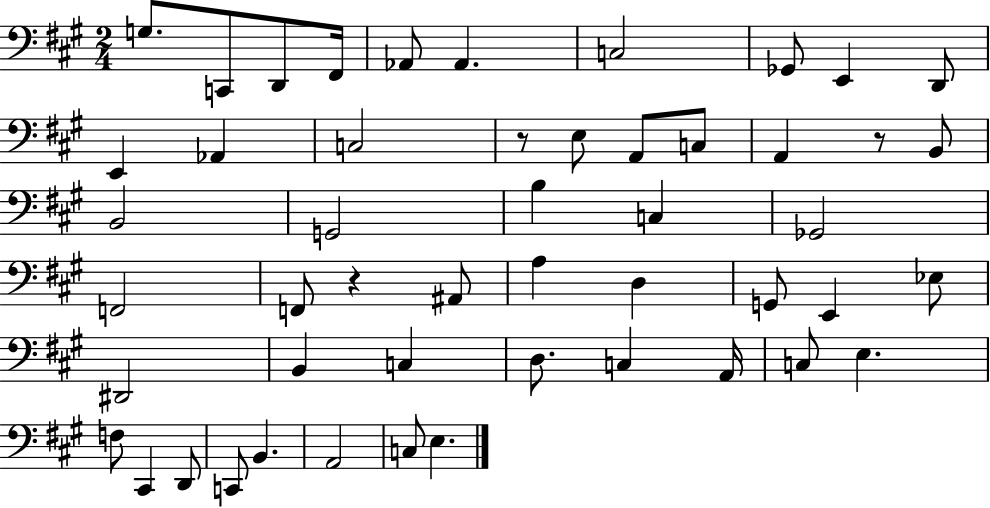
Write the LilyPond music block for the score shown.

{
  \clef bass
  \numericTimeSignature
  \time 2/4
  \key a \major
  g8. c,8 d,8 fis,16 | aes,8 aes,4. | c2 | ges,8 e,4 d,8 | \break e,4 aes,4 | c2 | r8 e8 a,8 c8 | a,4 r8 b,8 | \break b,2 | g,2 | b4 c4 | ges,2 | \break f,2 | f,8 r4 ais,8 | a4 d4 | g,8 e,4 ees8 | \break dis,2 | b,4 c4 | d8. c4 a,16 | c8 e4. | \break f8 cis,4 d,8 | c,8 b,4. | a,2 | c8 e4. | \break \bar "|."
}